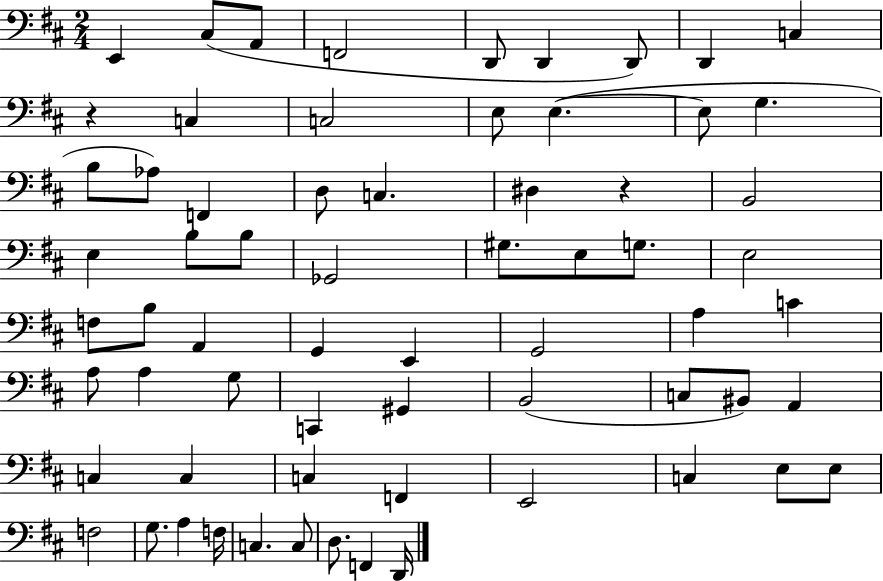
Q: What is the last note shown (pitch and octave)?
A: D2